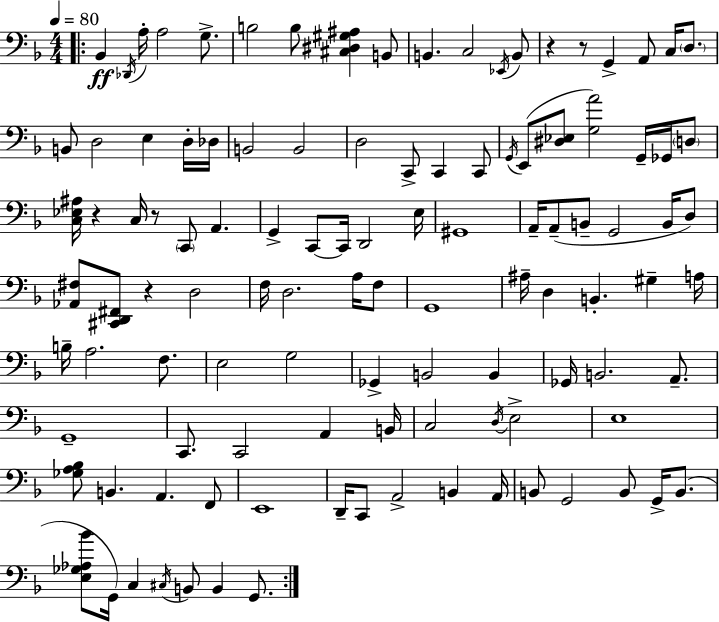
X:1
T:
M:4/4
L:1/8
Q:1/4=80
K:F clef=bass
|: !ff!B,,2 {/_D,,/2} .A,/2 A,4 !accent!G,3/2 | =B,4 =B, [^C,^D,^G,^A,]2 =B,, | =B,,3 C,4 {/_E,,/2} =B,, | z2 z !accent!G,,2 A,, C,/2 D,3/2 |
=B,, D,4 E,2 .D,/2 _D,/2 | =B,,4 =B,,4 | D,4 !accent!C,, C,,2 C,, | {/G,,/2} (E,, [^D,_E,] [G,A]4) !tenuto!G,,/2 _G,,/2 =D, |
[C,_E,^A,]/2 z2 C,/2 z C,, =A,,3 | !accent!G,,2 C,,- C,,/2 D,,4 E,/2 | ^G,,8 | !tenuto!A,,/2 (!tenuto!A,, !tenuto!=B,, G,,4 =B,,/2 D,) |
[_A,,^F,] [^C,,D,,^F,,] z2 D,4 | F,/2 D,6 A,/2 F, | G,,8 | !tenuto!^A,/2 D,2 .=B,,3 !tenuto!^G,2 =A,/2 |
!tenuto!=B,/2 A,6 F,3/2 | E,4 G,4 | !accent!_G,,2 =B,,4 =B,,2 | _G,,/2 =B,,6 !tenuto!A,,3/2 |
!tenuto!G,,8 | C,,3/2 C,,4 A,,2 =B,,/2 | C,4 {/D,/2} !accent!E,4 | E,8 |
[_G,A,B,] =B,,3 A,,3 F,, | E,,8 | !tenuto!D,,/2 C,, !accent!A,,4 =B,,2 A,,/2 | =B,, G,,4 =B,, !accent!G,,/2 (=B,,3/2 |
[E,_G,_A,B] =G,,/2) C,2 {/^C,/2} =B,, =B,,2 =G,,3/2 :|